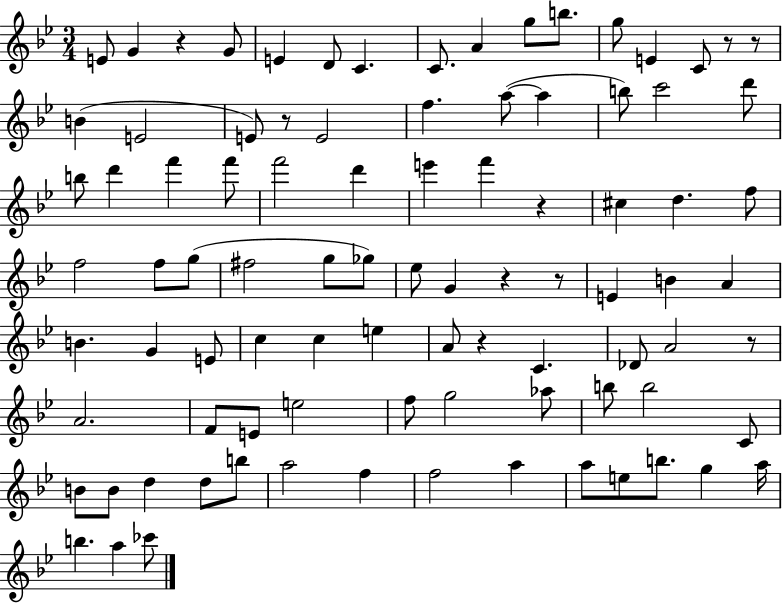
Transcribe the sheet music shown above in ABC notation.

X:1
T:
M:3/4
L:1/8
K:Bb
=E G2 z2 G | =E2 D C3 | C3/2 A2 g =b3/2 | g =E2 C z z |
(=B2 =E4 | =E) z =E4 | f3 (a- a2 | =b) c'4 d' |
=b d'2 f'2 f' | f'4 d'2 | =e'2 f'2 z2 | ^c2 d3 f |
f4 f (g | ^f4 g _g) | e G2 z2 z | =E2 =B2 A2 |
=B3 G2 =E | c2 c2 =e2 | A z2 C3 | _D A4 z |
A6 | F =E =e4 | f g4 _a | =b =b4 C |
=B =B d2 d =b | a4 f2 | f4 a2 | a =e =b3/2 g2 a/2 |
=b3 a2 _c' |]